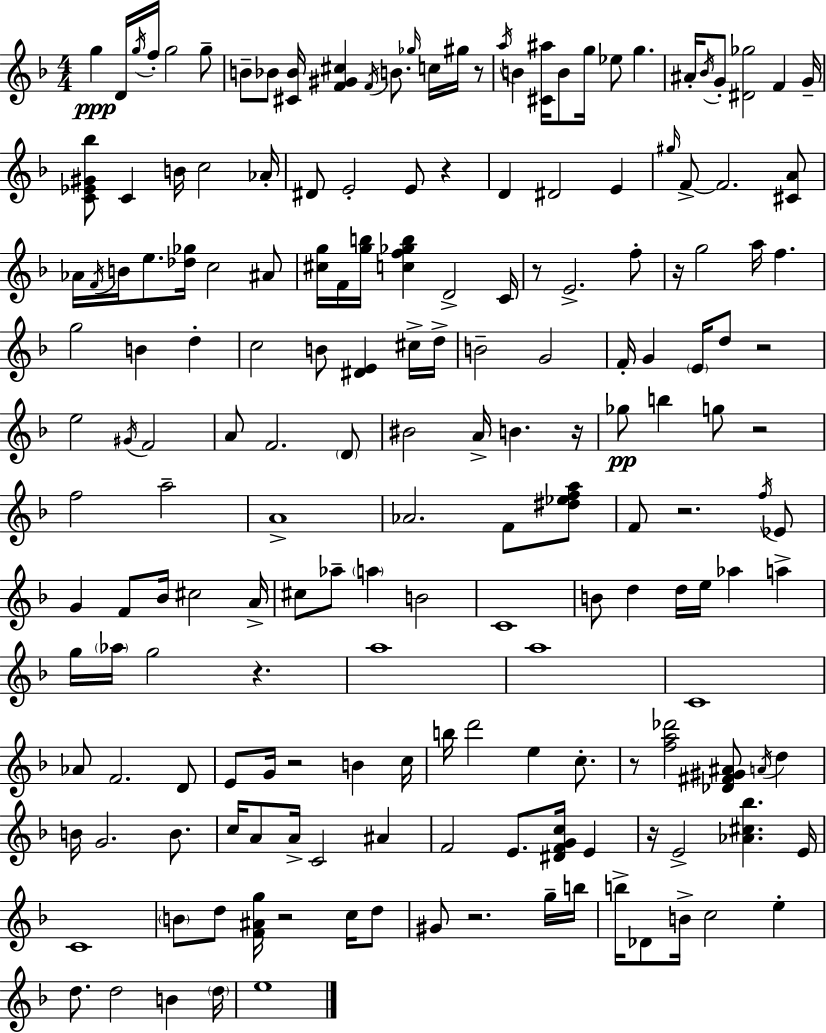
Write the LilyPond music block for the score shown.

{
  \clef treble
  \numericTimeSignature
  \time 4/4
  \key d \minor
  g''4\ppp d'16 \acciaccatura { g''16 } f''16-. g''2 g''8-- | b'8-- bes'8 <cis' bes'>16 <f' gis' cis''>4 \acciaccatura { f'16 } b'8. \grace { ges''16 } c''16 gis''16 r8 | \acciaccatura { a''16 } b'4 <cis' ais''>16 b'8 g''16 ees''8 g''4. | ais'16-. \acciaccatura { bes'16 } g'8-. <dis' ges''>2 f'4 g'16-- | \break <c' ees' gis' bes''>8 c'4 b'16 c''2 aes'16-. | dis'8 e'2-. e'8 r4 | d'4 dis'2 e'4 | \grace { gis''16 } f'8->~ f'2. <cis' a'>8 | \break aes'16 \acciaccatura { f'16 } b'16 e''8. <des'' ges''>16 c''2 ais'8 | <cis'' g''>16 f'16 <g'' b''>16 <c'' f'' ges'' b''>4 d'2-> c'16 | r8 e'2.-> f''8-. | r16 g''2 a''16 f''4. | \break g''2 b'4 d''4-. | c''2 b'8 <dis' e'>4 cis''16-> d''16-> | b'2-- g'2 | f'16-. g'4 \parenthesize e'16 d''8 r2 | \break e''2 \acciaccatura { gis'16 } f'2 | a'8 f'2. \parenthesize d'8 | bis'2 a'16-> b'4. r16 | ges''8\pp b''4 g''8 r2 | \break f''2 a''2-- | a'1-> | aes'2. f'8 <dis'' ees'' f'' a''>8 | f'8 r2. \acciaccatura { f''16 } ees'8 | \break g'4 f'8 bes'16 cis''2 a'16-> | cis''8 aes''8-- \parenthesize a''4 b'2 | c'1 | b'8 d''4 d''16 e''16 aes''4 a''4-> | \break g''16 \parenthesize aes''16 g''2 r4. | a''1 | a''1 | c'1 | \break aes'8 f'2. d'8 | e'8 g'16 r2 b'4 c''16 | b''16 d'''2 e''4 c''8.-. | r8 <f'' a'' des'''>2 <des' fis' gis' ais'>8 \acciaccatura { a'16 } d''4 | \break b'16 g'2. b'8. | c''16 a'8 a'16-> c'2 ais'4 | f'2 e'8. <dis' f' g' c''>16 e'4 | r16 e'2-> <aes' cis'' bes''>4. e'16 | \break c'1 | \parenthesize b'8 d''8 <f' ais' g''>16 r2 c''16 d''8 | gis'8 r2. g''16-- b''16 | b''16-> des'8 b'16-> c''2 e''4-. | \break d''8. d''2 b'4 \parenthesize d''16 | e''1 | \bar "|."
}